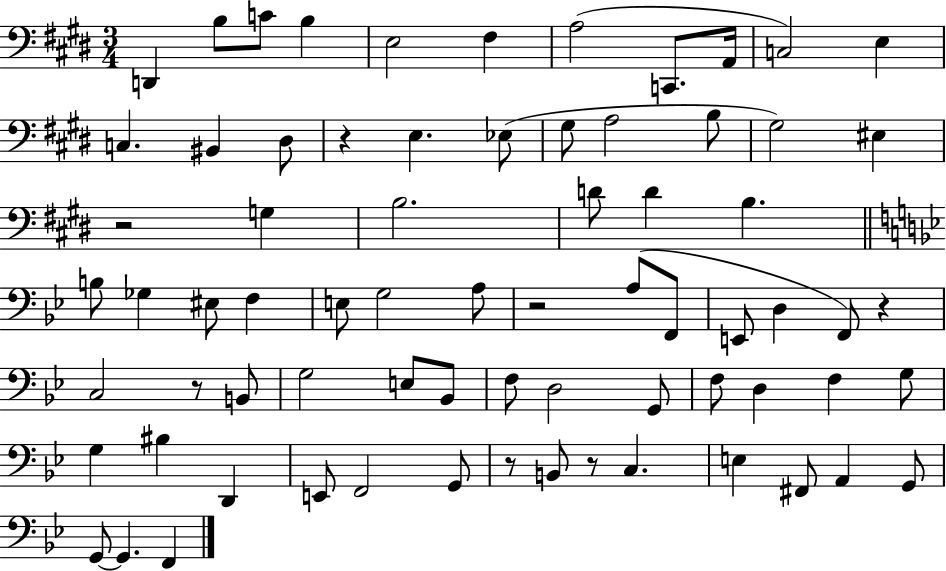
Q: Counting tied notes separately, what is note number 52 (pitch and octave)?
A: B#3